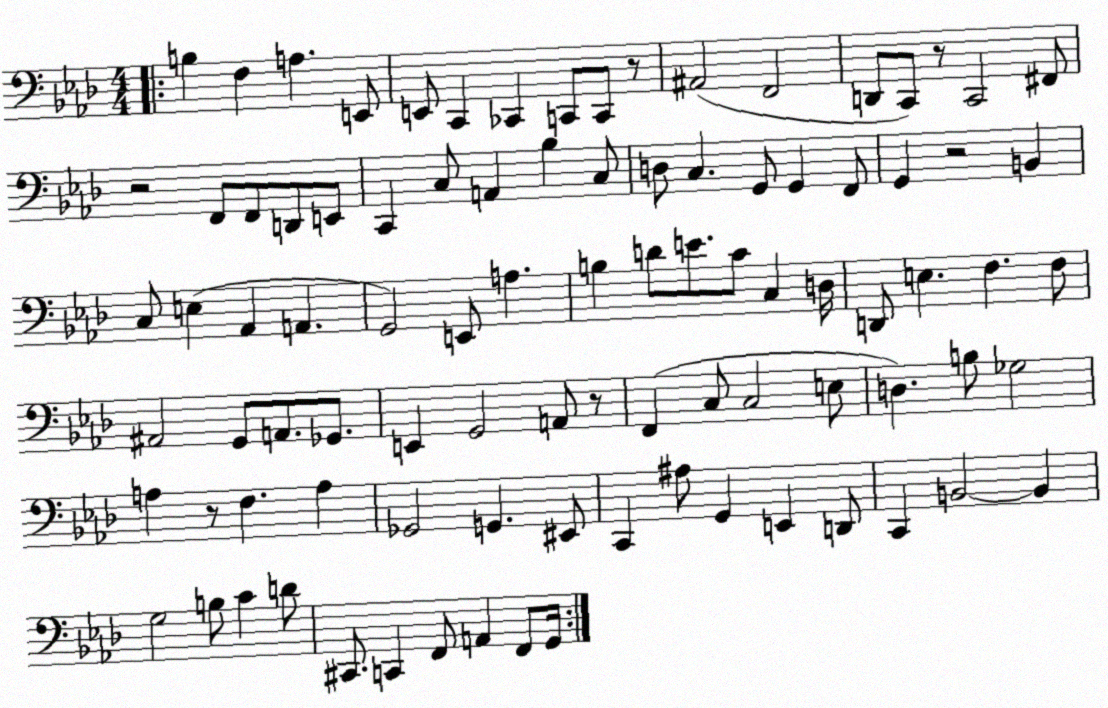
X:1
T:
M:4/4
L:1/8
K:Ab clef=bass
|: =B,2 F,2 =A,3 =E,, | =E,, C,,2 _C,,2 =C,, =C,, z | (^A,,4 F,,4 | =D,, C,,) z C,,4 ^F,, |
z4 F,, F,, =D,, =E,, | C,,2 C, =A,,2 B,2 C, | =D, C,3 G,, G,,2 F,, | G,,2 z4 =B,,2 |
C, (=E,2 A,,2 =A,,3 | G,,4) =E,, =A,3 | =B,2 =D =E3/2 C C,2 =D,/2 | =D,, =E,3 F,3 F, |
^A,,4 G,, =A,,3/2 _G,,3/2 | =E,,2 G,,4 =A,, z | (F,,2 C, C,4 =E, | =D,3) =B, _G,4 |
=A,2 z F,3 =A,2 | _G,,4 =G,,3 ^E,, | C,,2 ^A, G,,2 =E,,2 =D,, | C,,2 =B,,4- =B,,2 |
G,4 =B, C2 =D | ^C,,3/2 =C,,2 F,, =A,,2 F,, G,,/2 :|